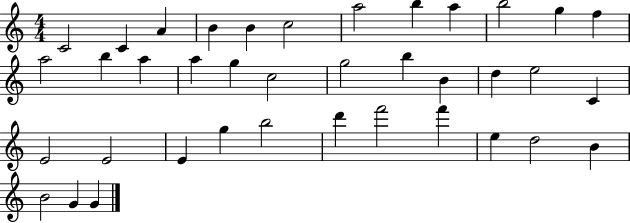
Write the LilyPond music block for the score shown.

{
  \clef treble
  \numericTimeSignature
  \time 4/4
  \key c \major
  c'2 c'4 a'4 | b'4 b'4 c''2 | a''2 b''4 a''4 | b''2 g''4 f''4 | \break a''2 b''4 a''4 | a''4 g''4 c''2 | g''2 b''4 b'4 | d''4 e''2 c'4 | \break e'2 e'2 | e'4 g''4 b''2 | d'''4 f'''2 f'''4 | e''4 d''2 b'4 | \break b'2 g'4 g'4 | \bar "|."
}